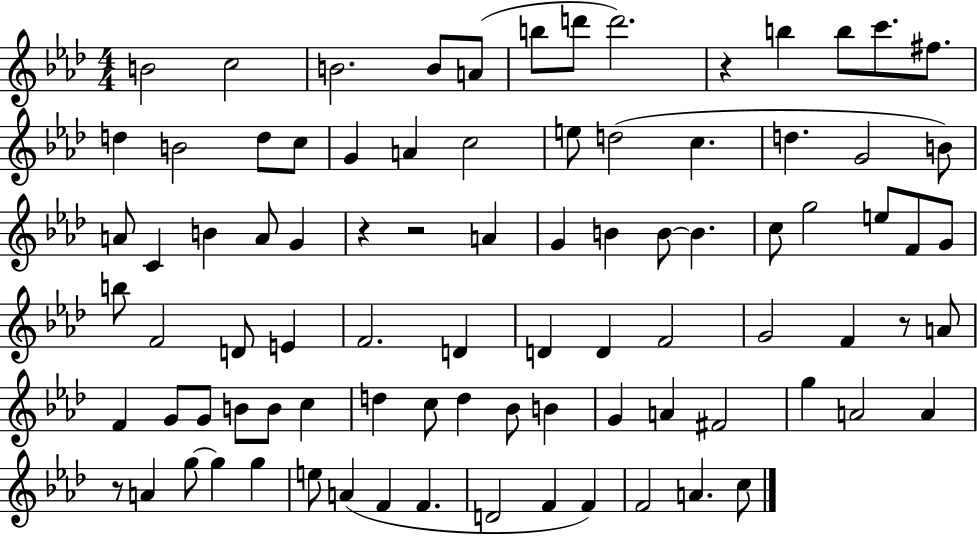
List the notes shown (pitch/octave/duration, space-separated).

B4/h C5/h B4/h. B4/e A4/e B5/e D6/e D6/h. R/q B5/q B5/e C6/e. F#5/e. D5/q B4/h D5/e C5/e G4/q A4/q C5/h E5/e D5/h C5/q. D5/q. G4/h B4/e A4/e C4/q B4/q A4/e G4/q R/q R/h A4/q G4/q B4/q B4/e B4/q. C5/e G5/h E5/e F4/e G4/e B5/e F4/h D4/e E4/q F4/h. D4/q D4/q D4/q F4/h G4/h F4/q R/e A4/e F4/q G4/e G4/e B4/e B4/e C5/q D5/q C5/e D5/q Bb4/e B4/q G4/q A4/q F#4/h G5/q A4/h A4/q R/e A4/q G5/e G5/q G5/q E5/e A4/q F4/q F4/q. D4/h F4/q F4/q F4/h A4/q. C5/e